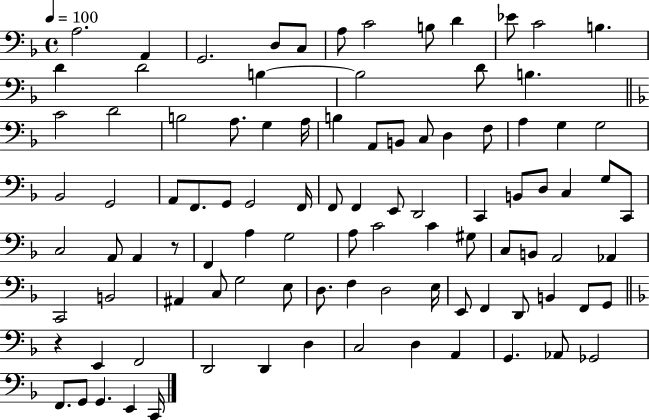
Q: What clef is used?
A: bass